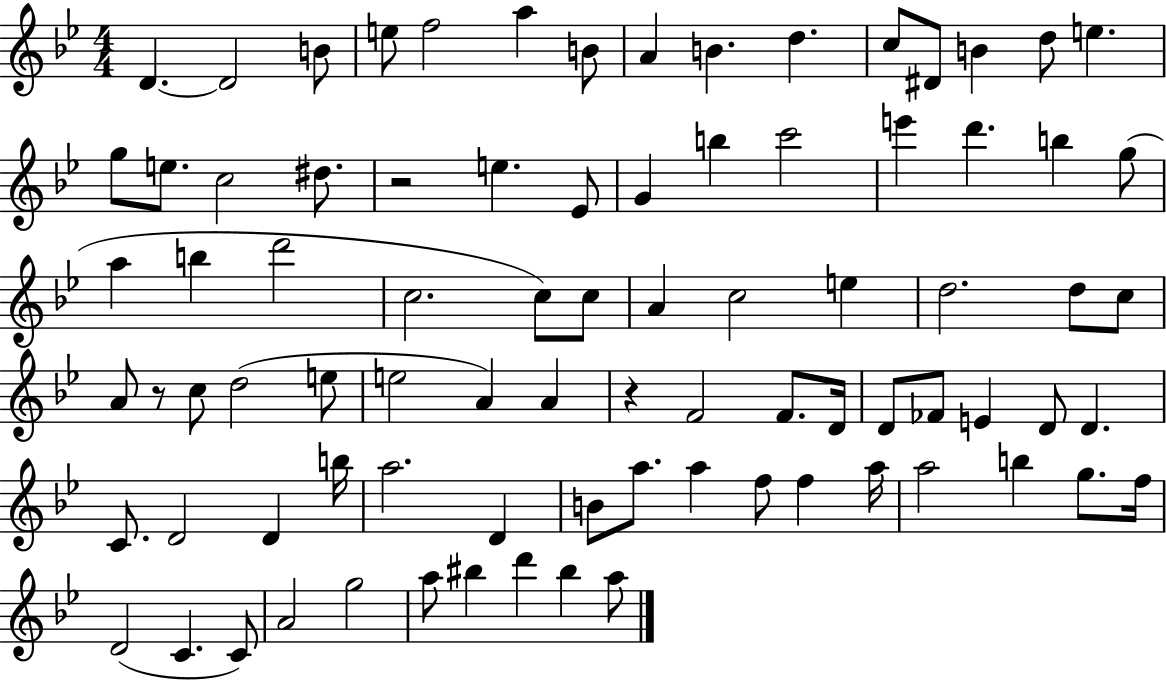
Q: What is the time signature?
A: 4/4